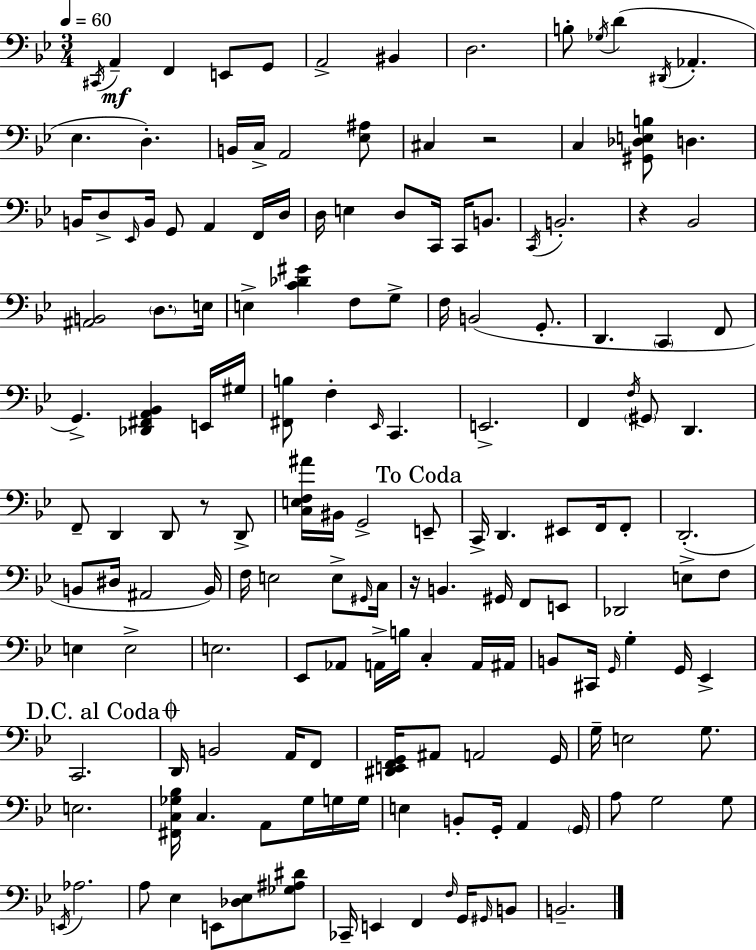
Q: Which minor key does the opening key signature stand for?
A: G minor